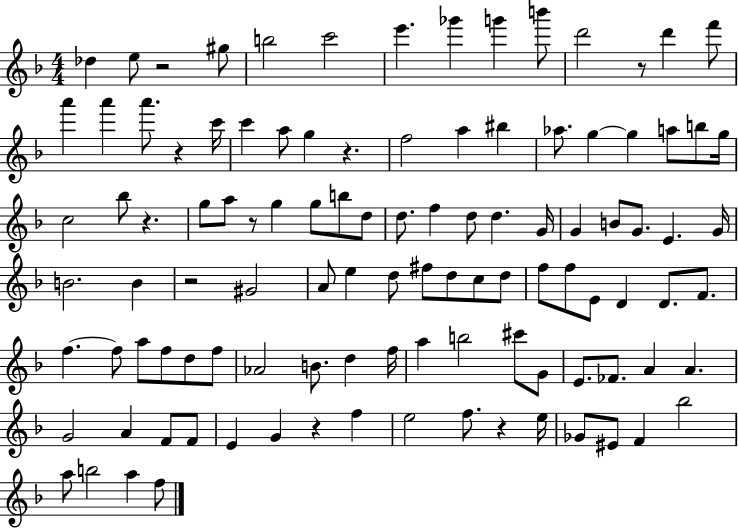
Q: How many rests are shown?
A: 9